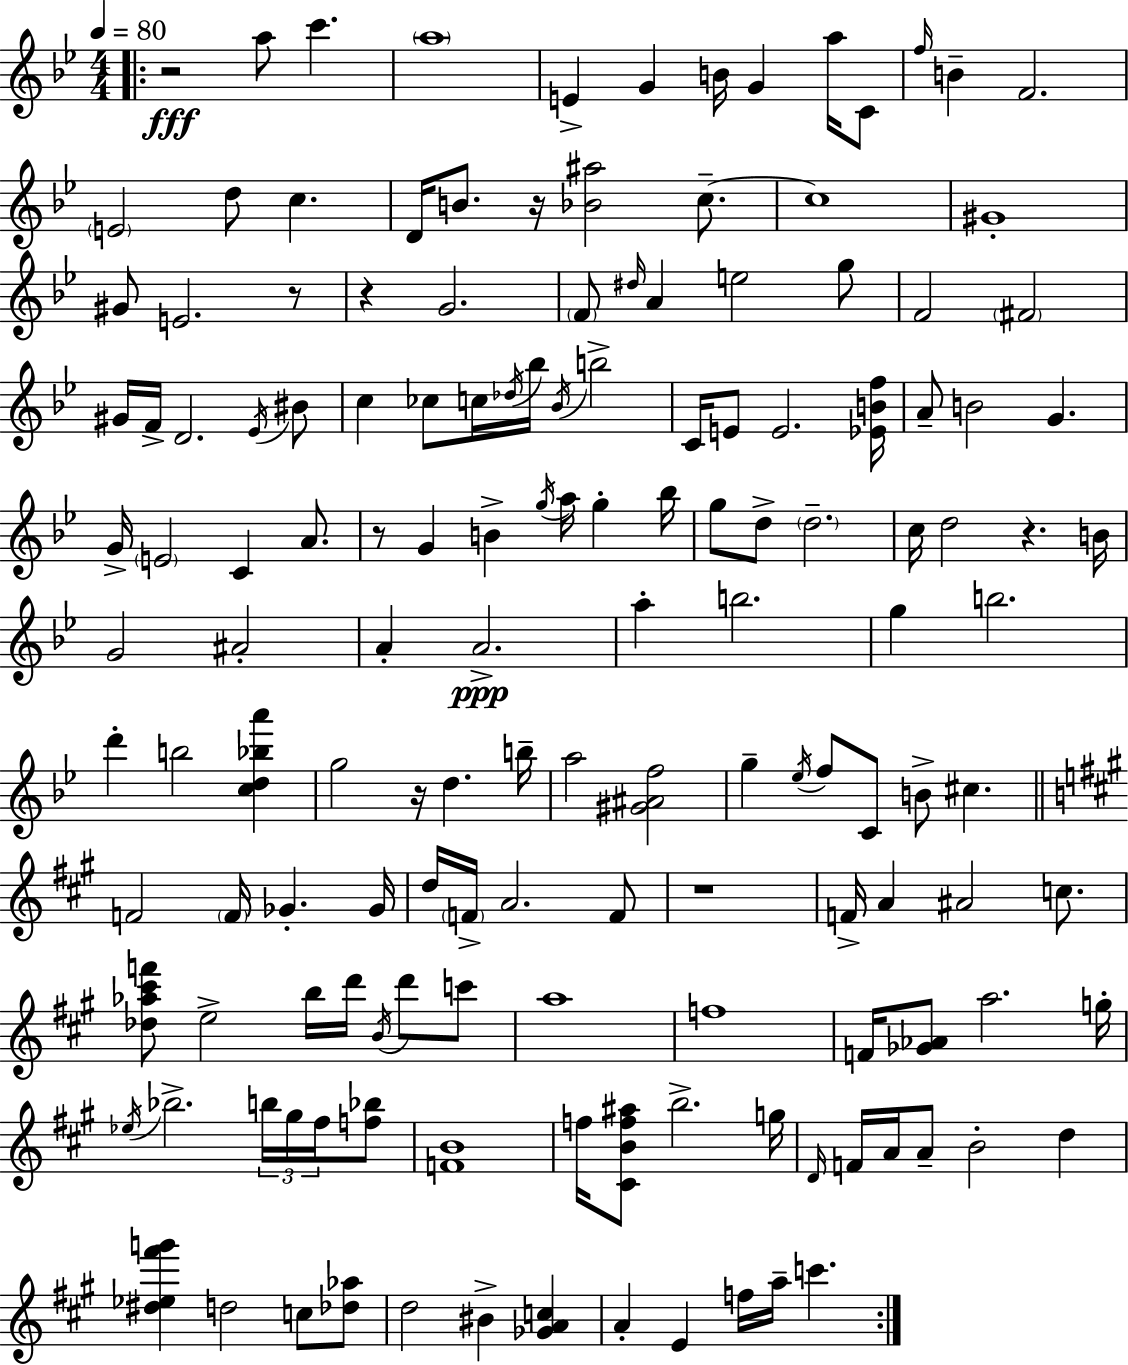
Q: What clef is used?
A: treble